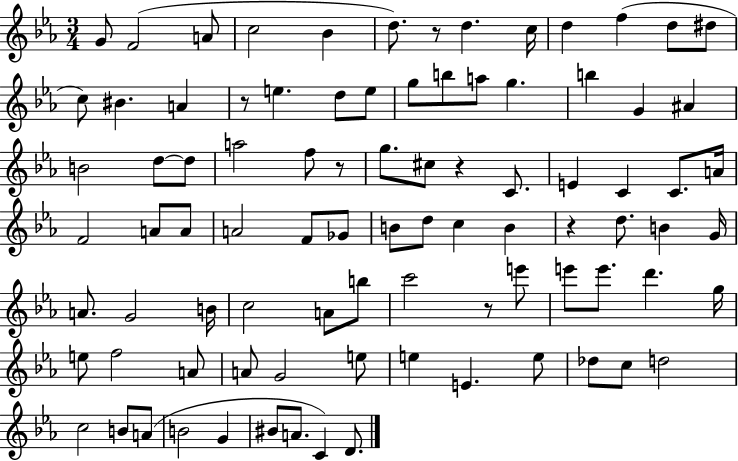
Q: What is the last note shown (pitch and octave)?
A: D4